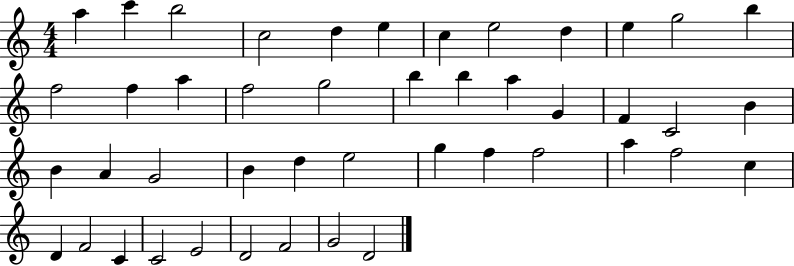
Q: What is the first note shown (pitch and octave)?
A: A5